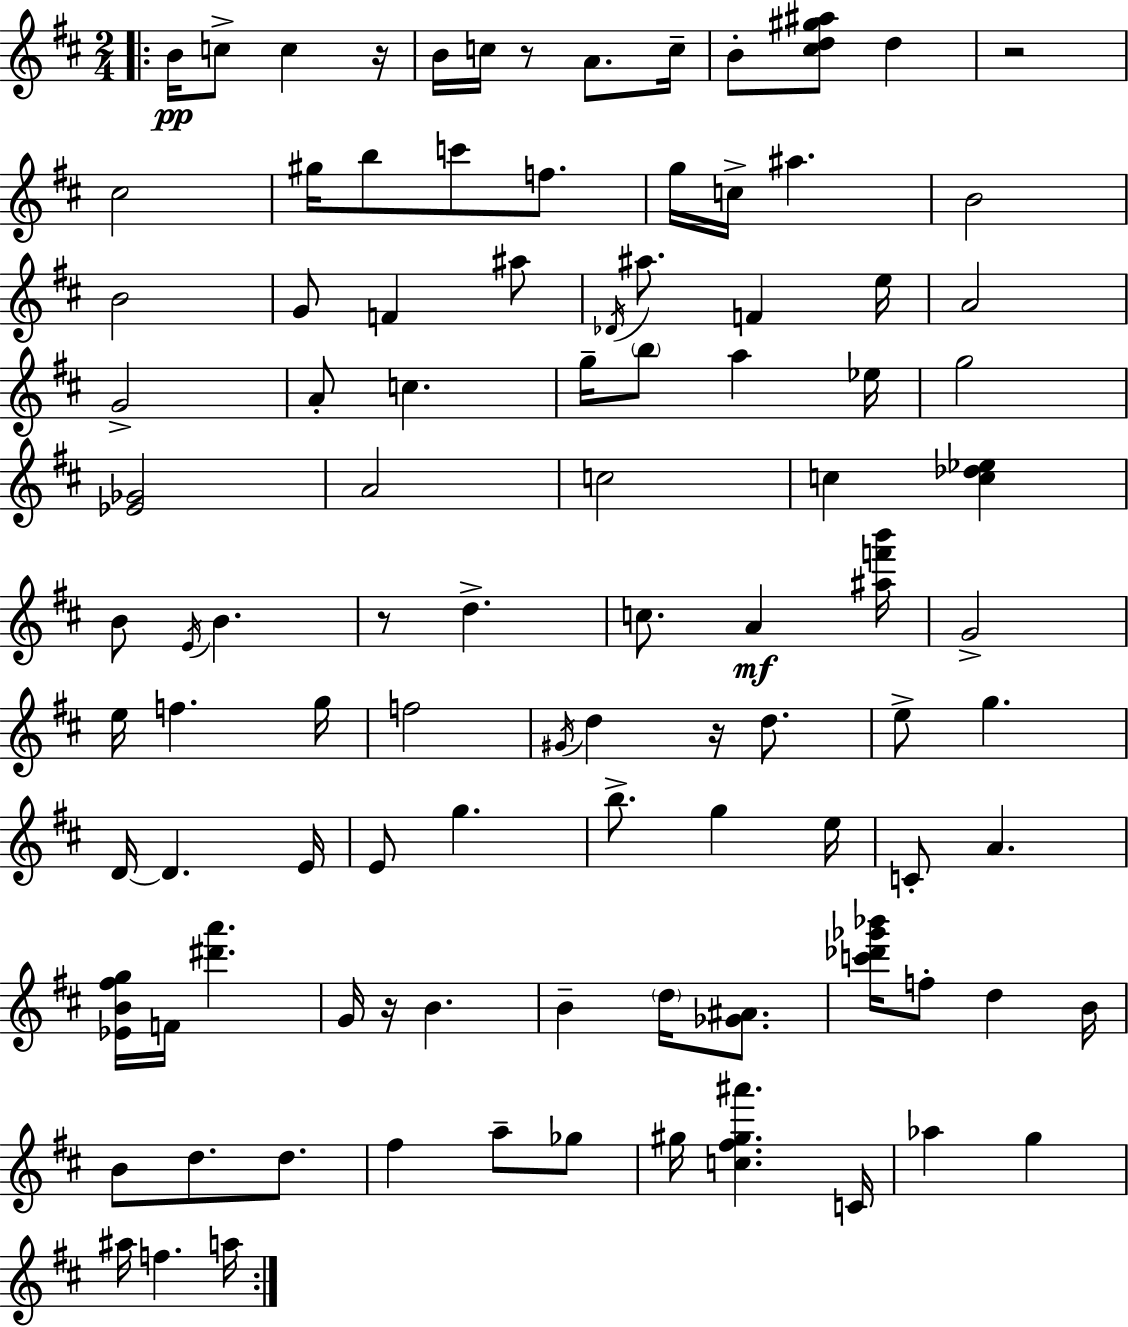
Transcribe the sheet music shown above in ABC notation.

X:1
T:
M:2/4
L:1/8
K:D
|: !pp!B/2 !accent!=c =c2 z/2 | B/2 =c/2 z A3/2 !tenuto!=c/2 | .B [cd^g^a] d2 | z4 |
c4 | ^g/2 b =c' =f3/2 | g/2 !accent!=c/2 ^a3 | B4 |
B4 | G =F2 ^a | {/_D/2} ^a3/2 =F2 e/2 | A4 |
!accent!G4 | .A =c3 | !tenuto!g/2 b a2 _e/2 | g4 |
[_E_G]4 | A4 | =c4 | =c2 [=c_d_e]2 |
B {/E/2} B3 | z !accent!d3 | =c3/2 !mf!A2 [^a=f'b']/2 | !accent!G4 |
e/2 =f3 g/2 | =f4 | {/^G/2} d2 z/2 d3/2 | !accent!e g3 |
D/2- D3 E/2 | E g3 | !accent!b3/2 g2 e/2 | .=C A3 |
[_EBfg]/2 =F/2 [^d'a']3 | G/2 z/2 B3 | !tenuto!B2 d/2 [_G^A]3/2 | [=c'_d'_g'_b']/2 .=f =d2 =B/2 |
B d3/2 d3/2 | f2 !tenuto!a _g | ^g/2 [=cf^g^a']3 =C/2 | _a2 g2 |
^a/2 =f3 =a/2 :|